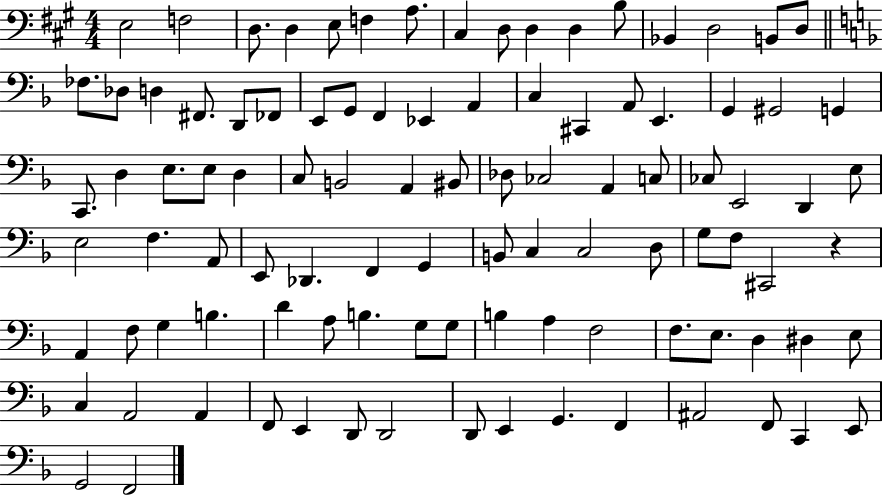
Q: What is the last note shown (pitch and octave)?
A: F2